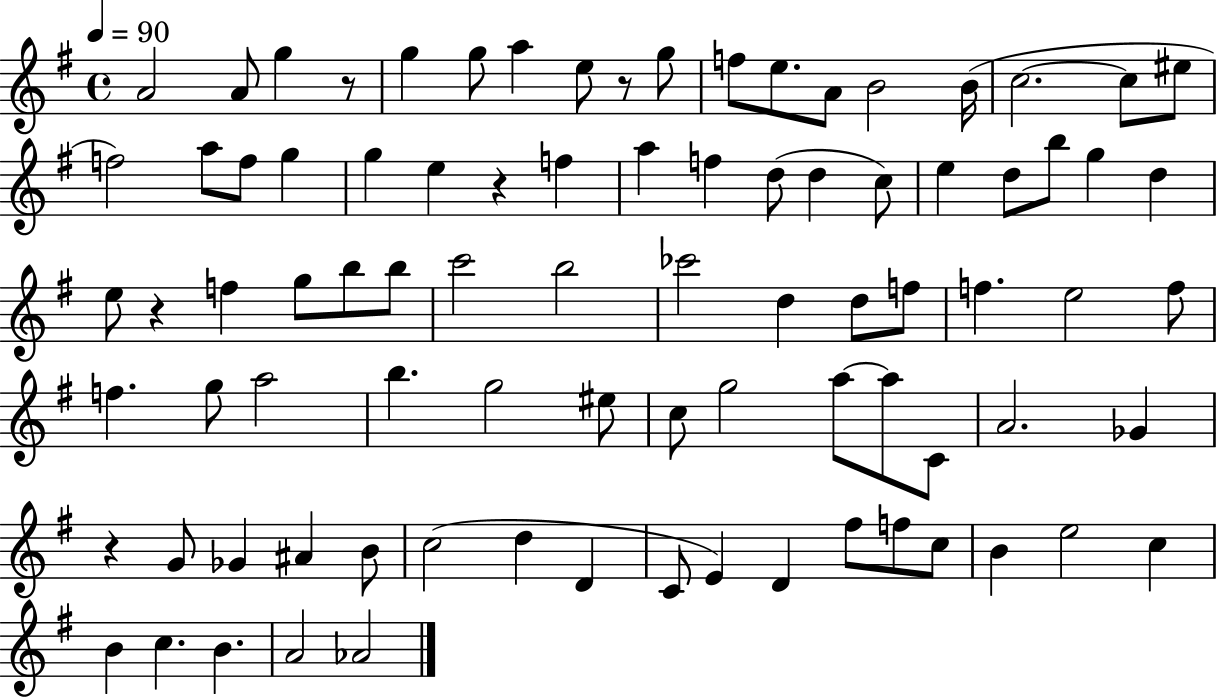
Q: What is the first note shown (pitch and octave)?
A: A4